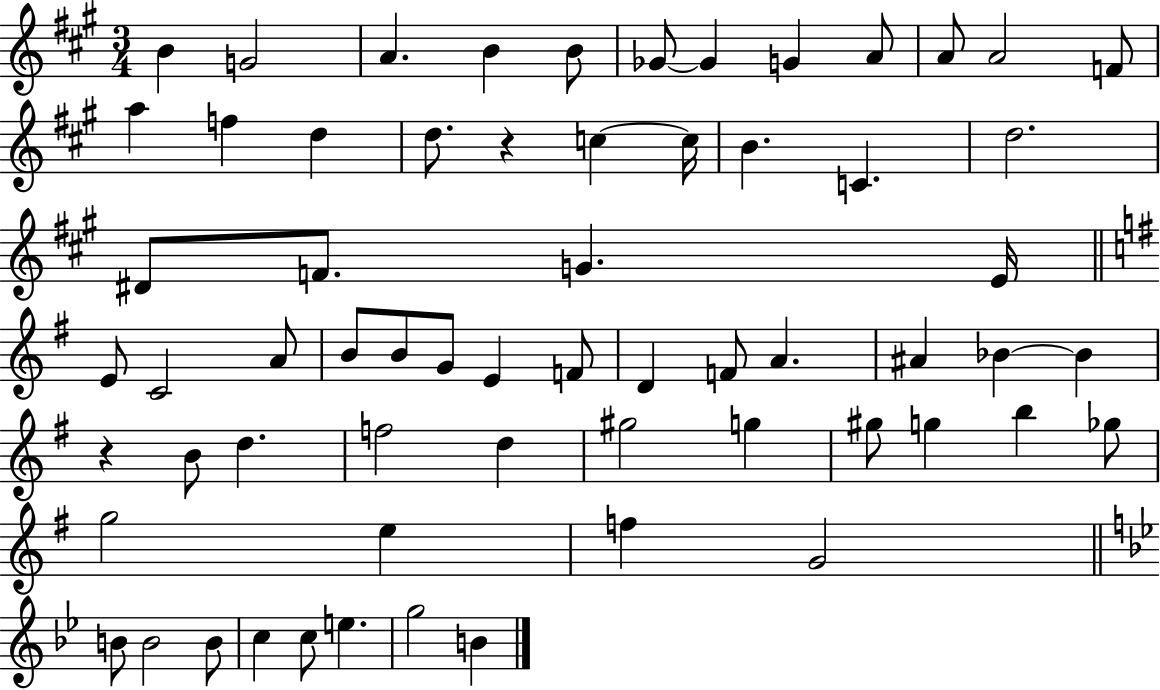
{
  \clef treble
  \numericTimeSignature
  \time 3/4
  \key a \major
  b'4 g'2 | a'4. b'4 b'8 | ges'8~ ges'4 g'4 a'8 | a'8 a'2 f'8 | \break a''4 f''4 d''4 | d''8. r4 c''4~ c''16 | b'4. c'4. | d''2. | \break dis'8 f'8. g'4. e'16 | \bar "||" \break \key e \minor e'8 c'2 a'8 | b'8 b'8 g'8 e'4 f'8 | d'4 f'8 a'4. | ais'4 bes'4~ bes'4 | \break r4 b'8 d''4. | f''2 d''4 | gis''2 g''4 | gis''8 g''4 b''4 ges''8 | \break g''2 e''4 | f''4 g'2 | \bar "||" \break \key g \minor b'8 b'2 b'8 | c''4 c''8 e''4. | g''2 b'4 | \bar "|."
}